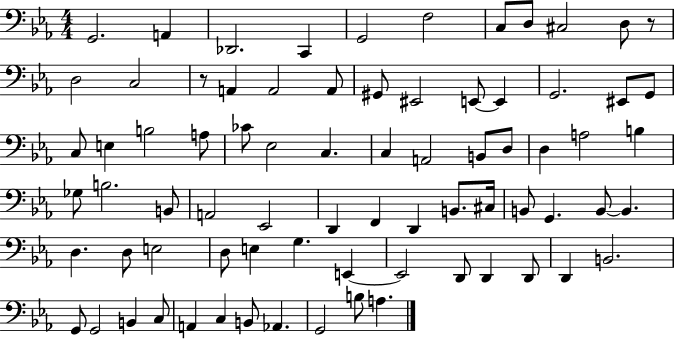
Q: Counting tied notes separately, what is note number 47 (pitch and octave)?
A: B2